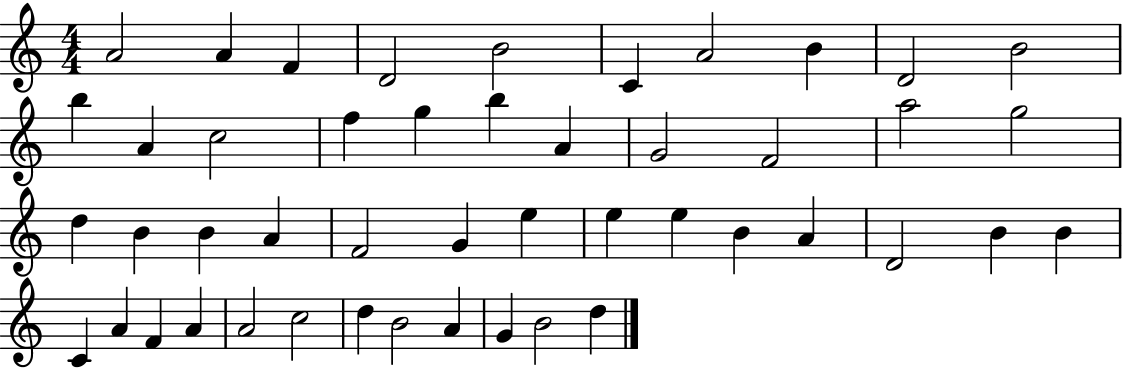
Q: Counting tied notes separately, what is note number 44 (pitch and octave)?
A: A4